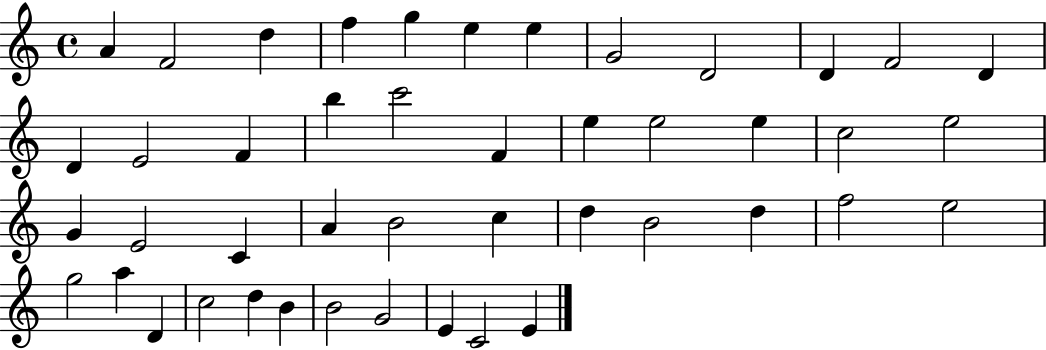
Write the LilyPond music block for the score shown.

{
  \clef treble
  \time 4/4
  \defaultTimeSignature
  \key c \major
  a'4 f'2 d''4 | f''4 g''4 e''4 e''4 | g'2 d'2 | d'4 f'2 d'4 | \break d'4 e'2 f'4 | b''4 c'''2 f'4 | e''4 e''2 e''4 | c''2 e''2 | \break g'4 e'2 c'4 | a'4 b'2 c''4 | d''4 b'2 d''4 | f''2 e''2 | \break g''2 a''4 d'4 | c''2 d''4 b'4 | b'2 g'2 | e'4 c'2 e'4 | \break \bar "|."
}